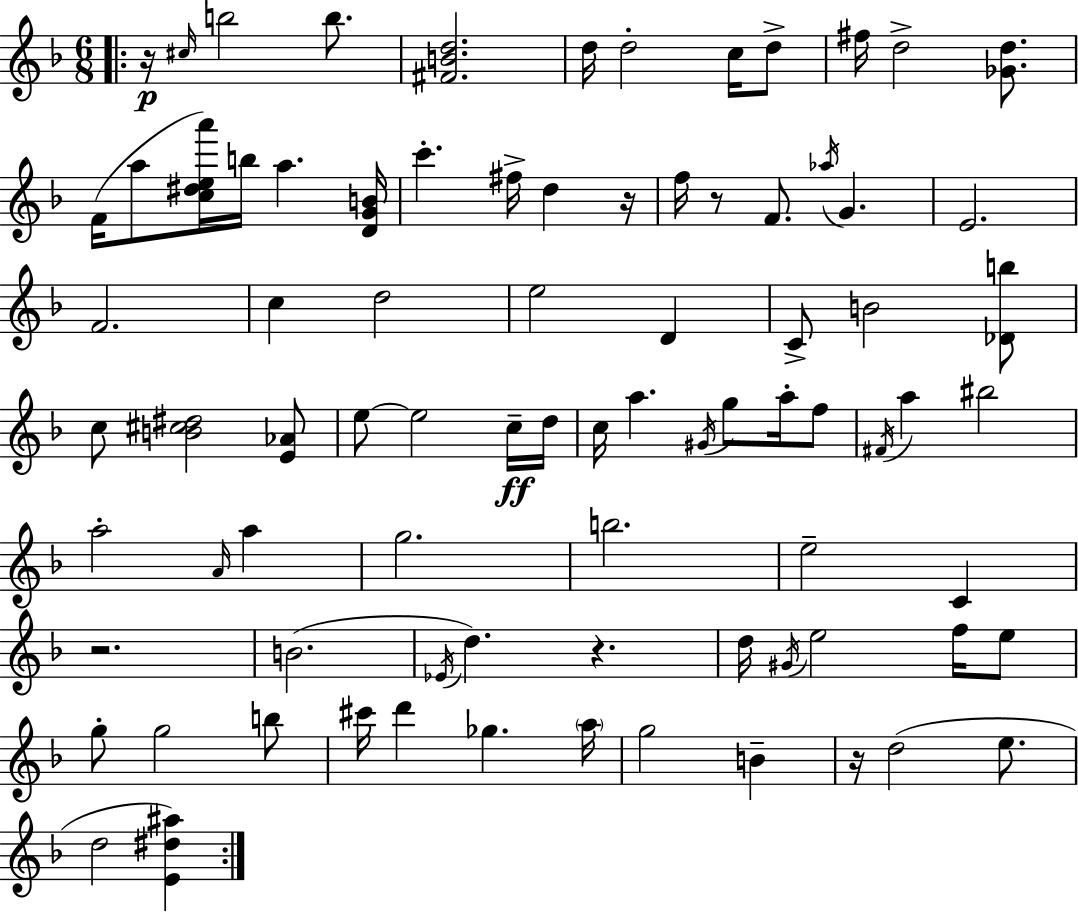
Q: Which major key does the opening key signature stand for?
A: F major